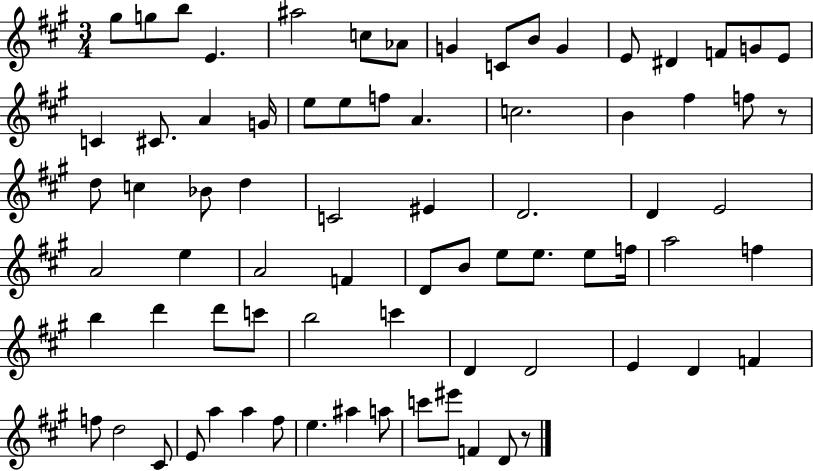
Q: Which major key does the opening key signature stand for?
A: A major